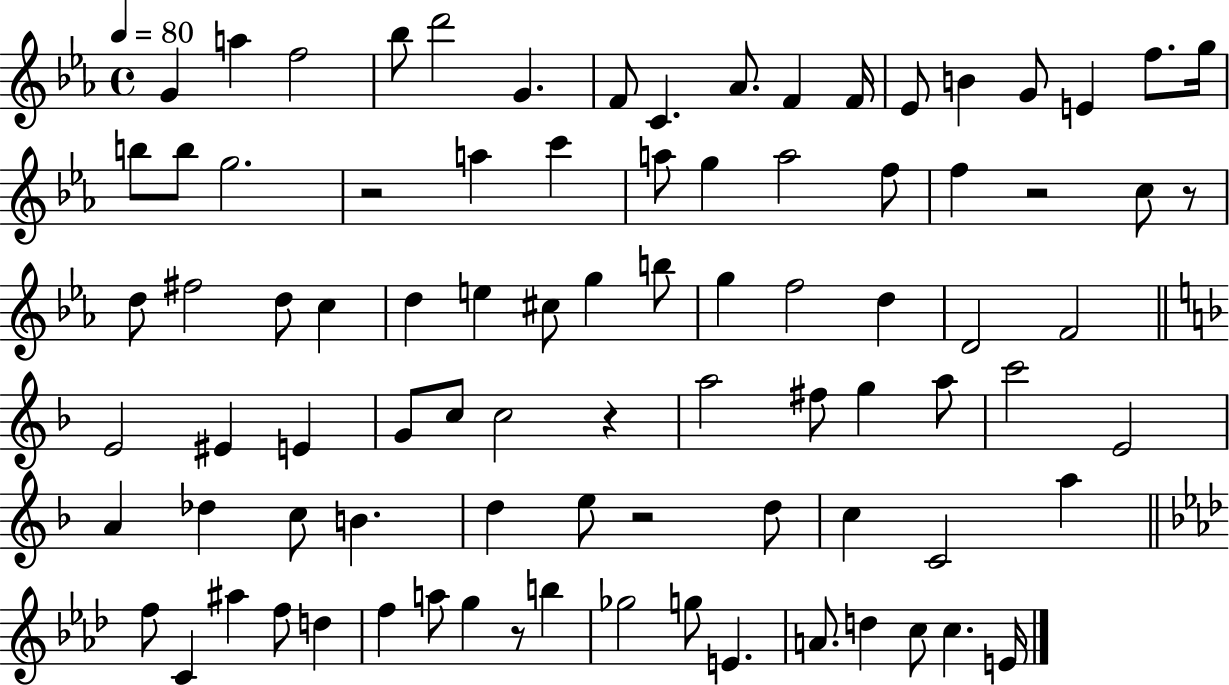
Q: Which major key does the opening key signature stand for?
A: Eb major